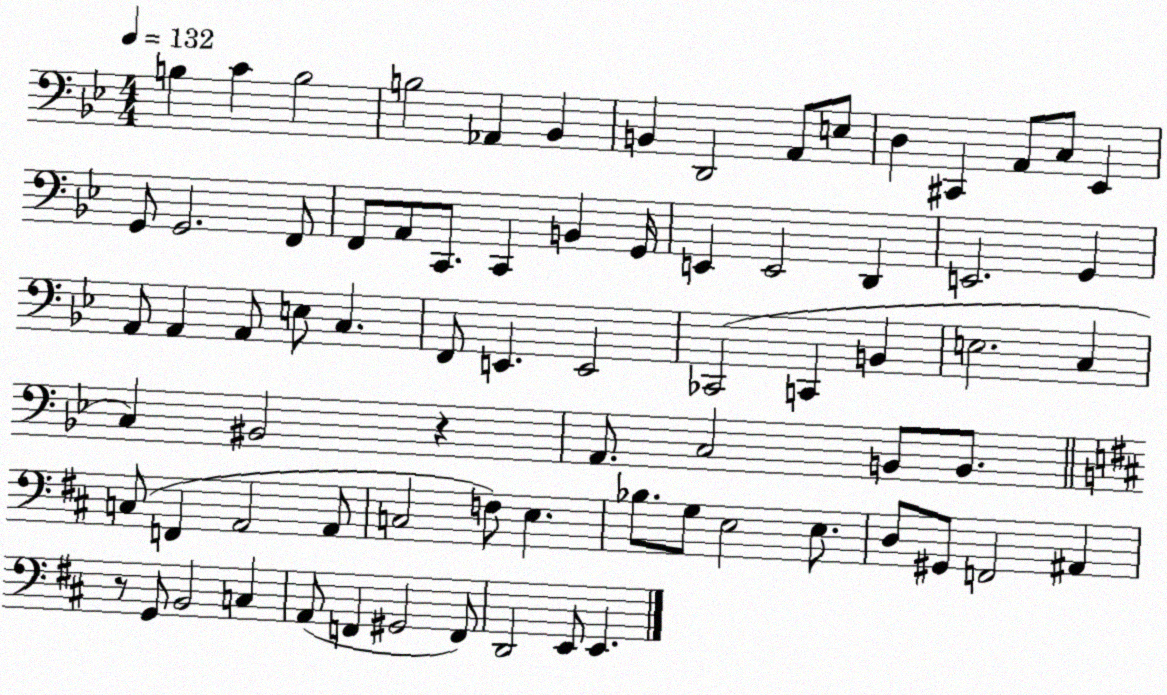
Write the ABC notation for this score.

X:1
T:
M:4/4
L:1/8
Q:1/4=132
K:Bb clef=bass
=B,2 C2 =B,4 | =B,4 _A,,2 _B,,2 | =B,,2 D,,4 A,, =E, | D,2 ^C,,2 A,, =C, E,,2 |
G,, G,,6 F,, | F,, A,, C,,3/2 C,,2 =B,,2 G,,/2 | =E,,2 =E,,4 D,,2 | =E,,6 G,,2 |
A,, A,,2 A,, =E, C,3 | F,, =E,,3 =E,,4 | (_C,,4 =C,,2 =B,,2 | =E,6 C,2 |
C,2) ^B,,4 z2 | A,,3/2 C,4 =B,, =B,,3/2 ||
K:D clef=bass
(=C, =F,,2 A,,4 A,, | =C,4 =F,) E,3 | _B,3/2 G, E,4 E,3/2 | D, ^G,, =F,,4 ^A,,2 |
z G,, B,,4 =C,2 | (A,, =F,,2 ^G,,4 =F,,) | D,,4 E,, E,,3 |]